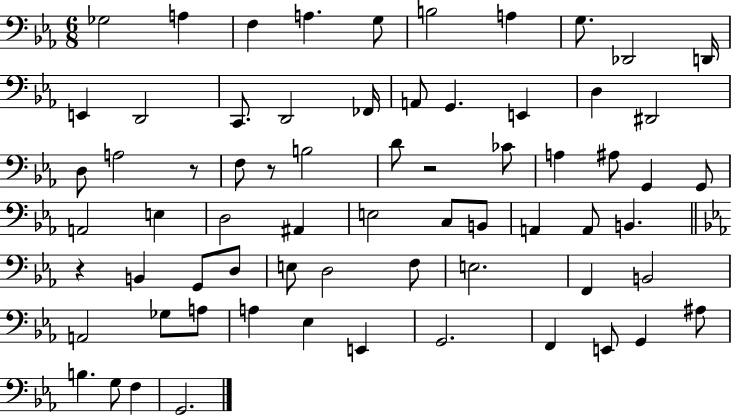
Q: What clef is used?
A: bass